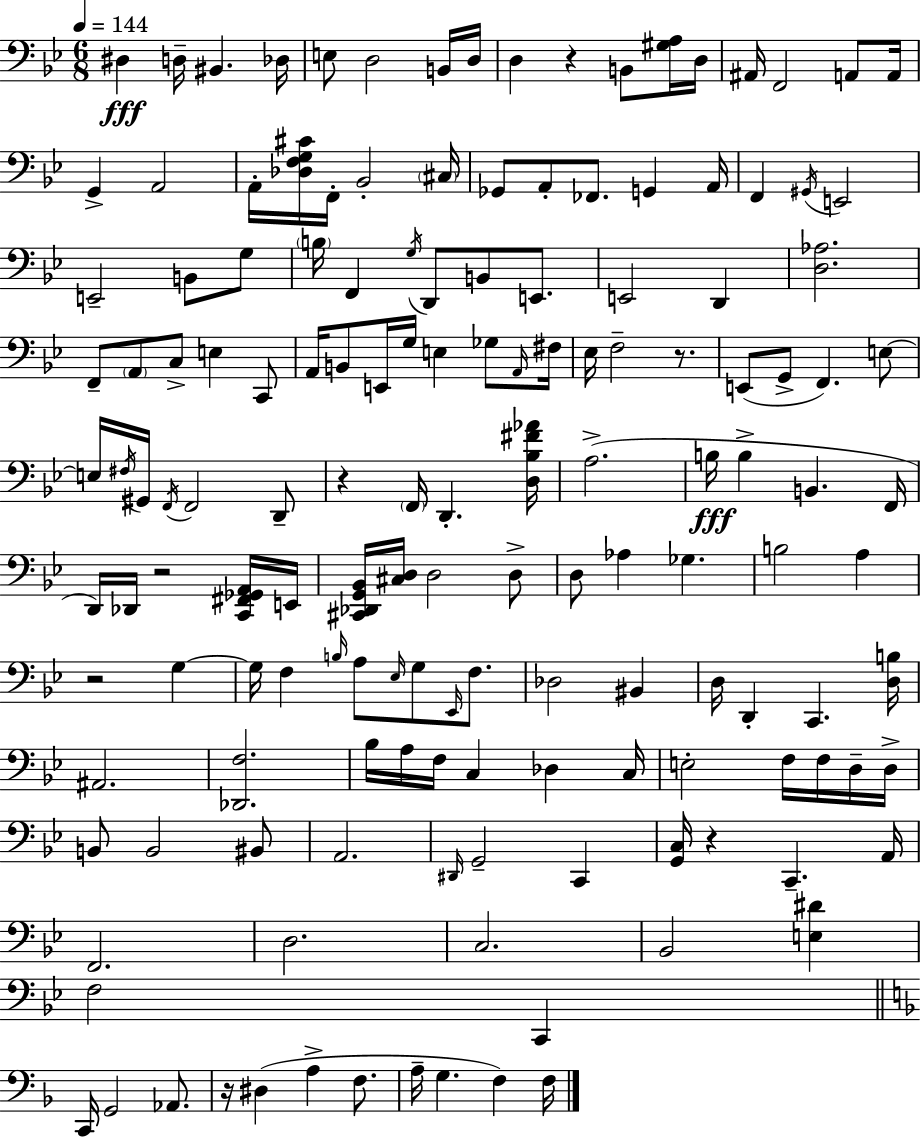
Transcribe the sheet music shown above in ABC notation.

X:1
T:
M:6/8
L:1/8
Q:1/4=144
K:Gm clef=bass
!fff!^D,2 !tenuto!=D,/2 ^B,,3 _D,/2 | =E, D,4 =B,,/2 D,/2 | D,2 z2 =B,, [^G,A,]/2 D,/2 | ^A,,/2 F,,4 =A,, =A,,/2 |
!accent!G,,2 A,,4 | .A,,/2 [_D,F,G,^C]/2 .F,,/2 .B,,4 ^C,/2 | _G,, .A,, _F,,3/2 =G,,2 A,,/2 | F,,2 {/^G,,/2} =E,,4 |
!tenuto!=E,,4 =B,, G, | =B,/2 F,,2 {/G,/2} D,, =B,, =E,,3/2 | =E,,4 D,,2 | [D,_A,]6 |
!tenuto!F,, A,, !accent!C, =E,2 C,, | A,,/2 =B,, =E,,/2 G,/2 =E,2 _G, {A,,/2} ^F,/2 | E,/2 !tenuto!F,4 z3/2 | (=E,, !accent!G,, F,,3) =E,- |
=E,/2 {/^F,/2} ^G,,/2 {/=F,,/2} =F,,4 !tenuto!D,, | z2 F,,/2 .D,,3 [D,B,^F_A]/2 | (!accent!A,6 | !fff!=B,/2 !accent!=B,2 =B,,3 F,,/2 |
D,,/2) _D,,/2 z4 [C,,^F,,_G,,A,,]/2 =E,,/2 | [^C,,_D,,G,,B,,]/2 [^C,=D,]/2 =D,4 !accent!=D, | D, _A,2 _G,3 | =B,4 A,2 |
z4 G,2- | G,/2 F,2 {=B,/2} A, {E,/2} G, {E,,/2} F,3/2 | _D,4 ^B,,2 | D,/2 .D,,2 C,,3 [D,=B,]/2 |
^A,,6 | [_D,,F,]6 | B,/2 A,/2 F,/2 C,2 _D,2 C,/2 | .=E,4 F,/2 F,/2 !tenuto!D,/2 !accent!D,/2 |
=B,, =B,,4 ^B,, | A,,6 | {^D,,/2} !tenuto!G,,4 C,,2 | [G,,C,]/2 z2 !tenuto!C,,3 A,,/2 |
F,,6 | D,6 | C,6 | B,,4 [=E,^D]2 |
F,4 C,,2 ||
K:Dm clef=bass
C,,/2 G,,4 _A,,3/2 | z/2 (^D,2 !accent!A,2 F,3/2 | !tenuto!A,/2 G,3 F,2) F,/2 |]